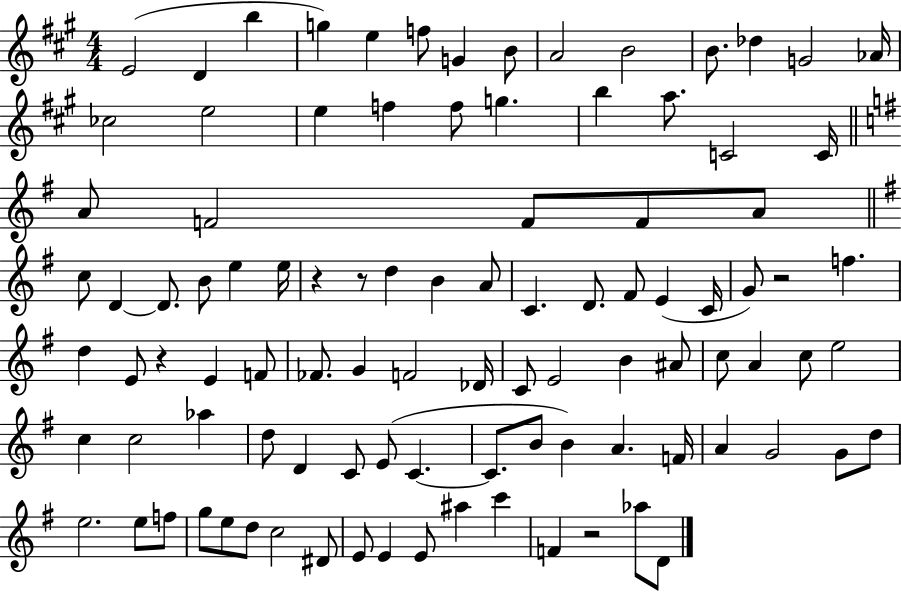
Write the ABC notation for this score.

X:1
T:
M:4/4
L:1/8
K:A
(E4 D2 b2 | =g2) e2 =f =G2 B | A4 B4 | B3/2 _d2 =G4 _A/2 |
_c4 e4 | e2 =f2 =f =g3 | b2 a3/2 =C4 =C/2 ||
K:G
A =F4 =F =F A ||
K:Em
c D2- D3/2 B e2 e/2 | z2 z d2 B2 A | C3 D3/2 F (E2 C/2 | G) z4 =f3 |
d2 E z2 E2 =F | _F3/2 G2 =F4 _D/2 | C E4 B2 ^A | c A2 c e4 |
c2 c4 _a2 | d D2 C (E C3- | C3/2 B B2) A3 =F/2 | A2 G4 G d |
e6 e =f | g e d c4 ^D | E E2 E ^a2 c'2 | =F2 z4 _a D |]